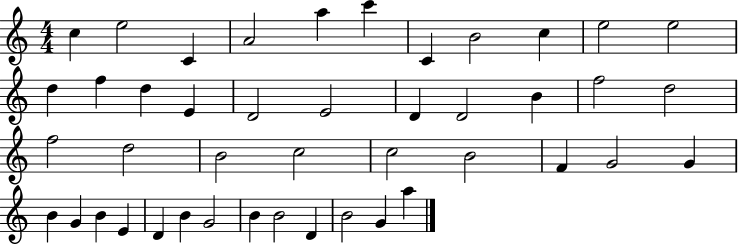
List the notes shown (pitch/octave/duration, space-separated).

C5/q E5/h C4/q A4/h A5/q C6/q C4/q B4/h C5/q E5/h E5/h D5/q F5/q D5/q E4/q D4/h E4/h D4/q D4/h B4/q F5/h D5/h F5/h D5/h B4/h C5/h C5/h B4/h F4/q G4/h G4/q B4/q G4/q B4/q E4/q D4/q B4/q G4/h B4/q B4/h D4/q B4/h G4/q A5/q